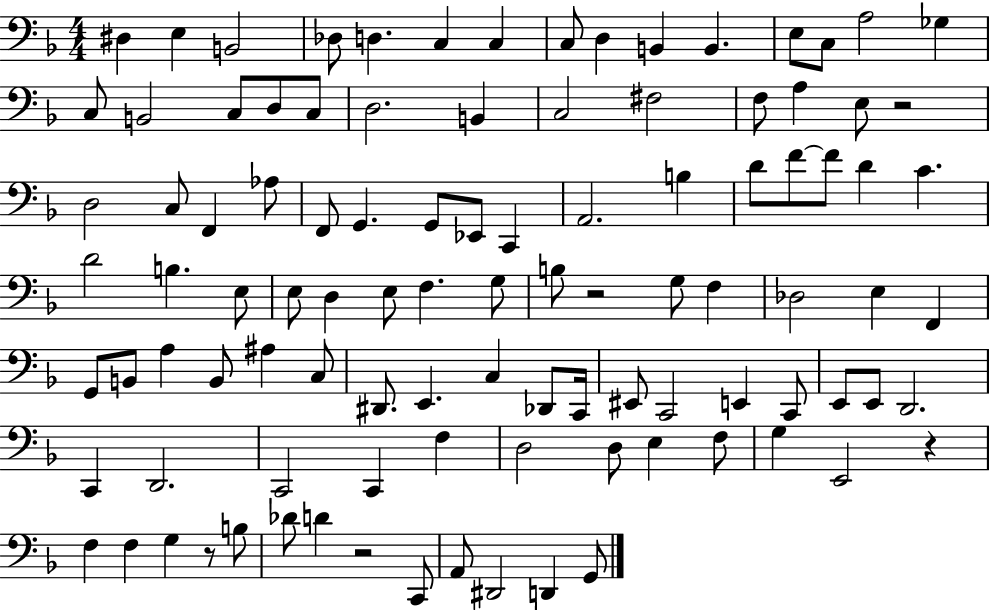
{
  \clef bass
  \numericTimeSignature
  \time 4/4
  \key f \major
  dis4 e4 b,2 | des8 d4. c4 c4 | c8 d4 b,4 b,4. | e8 c8 a2 ges4 | \break c8 b,2 c8 d8 c8 | d2. b,4 | c2 fis2 | f8 a4 e8 r2 | \break d2 c8 f,4 aes8 | f,8 g,4. g,8 ees,8 c,4 | a,2. b4 | d'8 f'8~ f'8 d'4 c'4. | \break d'2 b4. e8 | e8 d4 e8 f4. g8 | b8 r2 g8 f4 | des2 e4 f,4 | \break g,8 b,8 a4 b,8 ais4 c8 | dis,8. e,4. c4 des,8 c,16 | eis,8 c,2 e,4 c,8 | e,8 e,8 d,2. | \break c,4 d,2. | c,2 c,4 f4 | d2 d8 e4 f8 | g4 e,2 r4 | \break f4 f4 g4 r8 b8 | des'8 d'4 r2 c,8 | a,8 dis,2 d,4 g,8 | \bar "|."
}